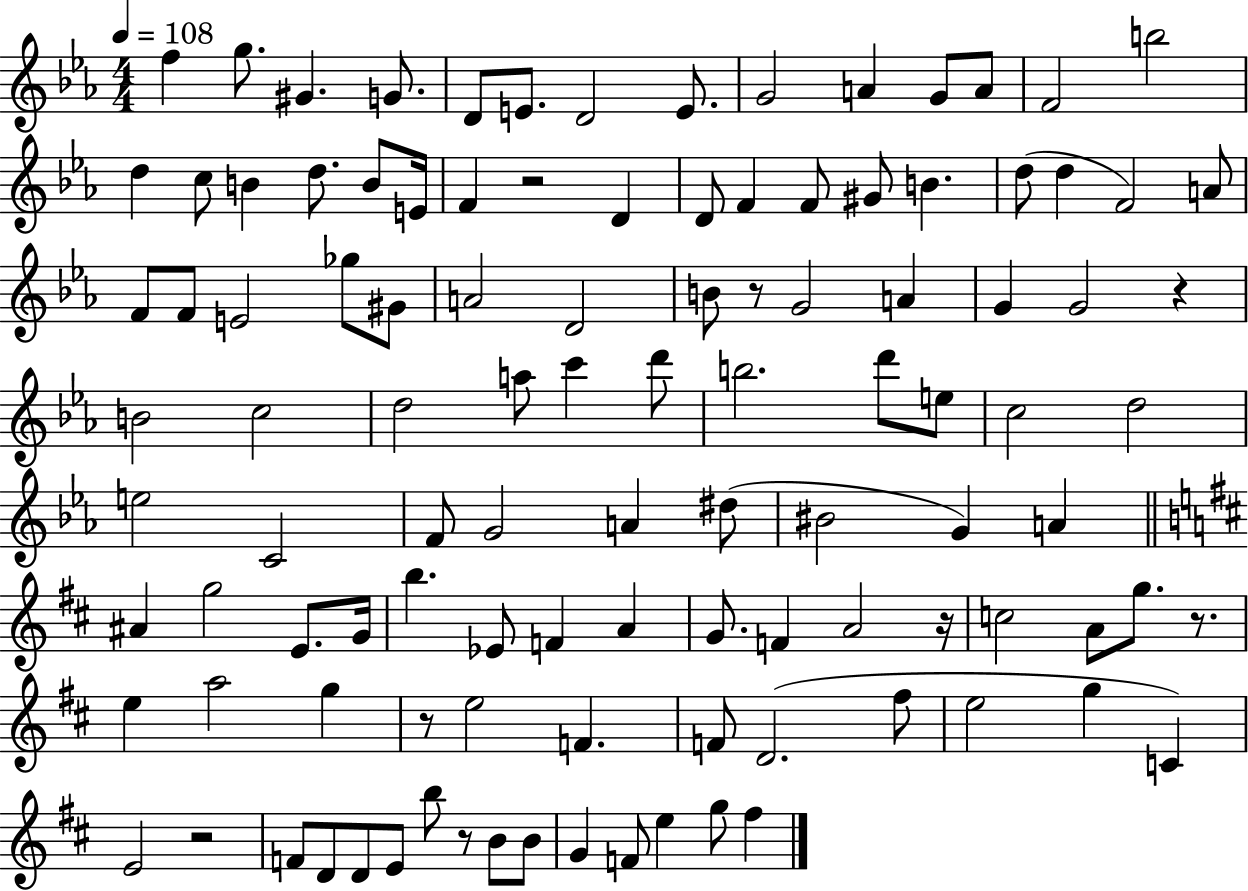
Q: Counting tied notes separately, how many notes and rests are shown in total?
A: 109